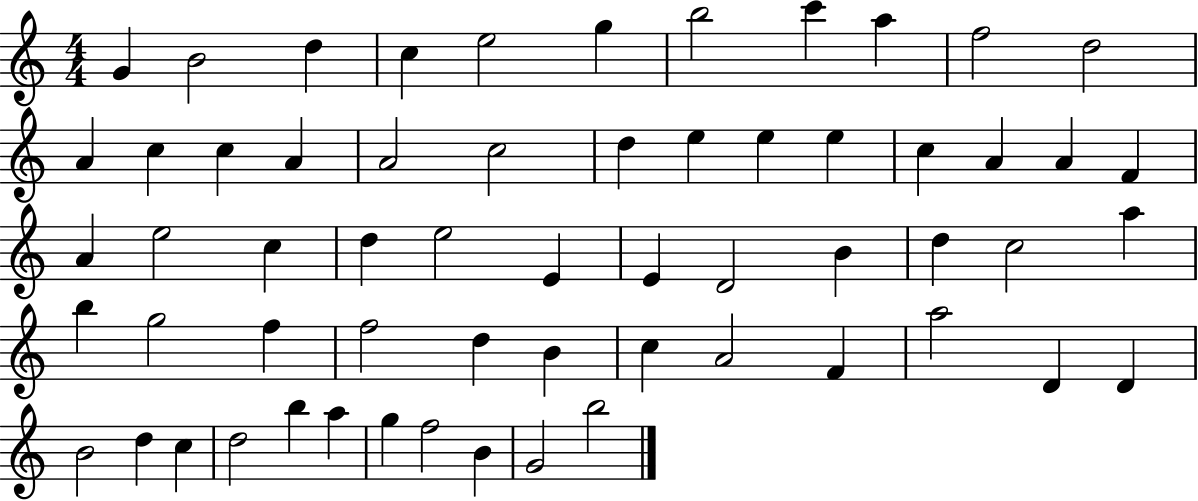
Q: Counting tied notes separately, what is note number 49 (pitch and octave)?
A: D4